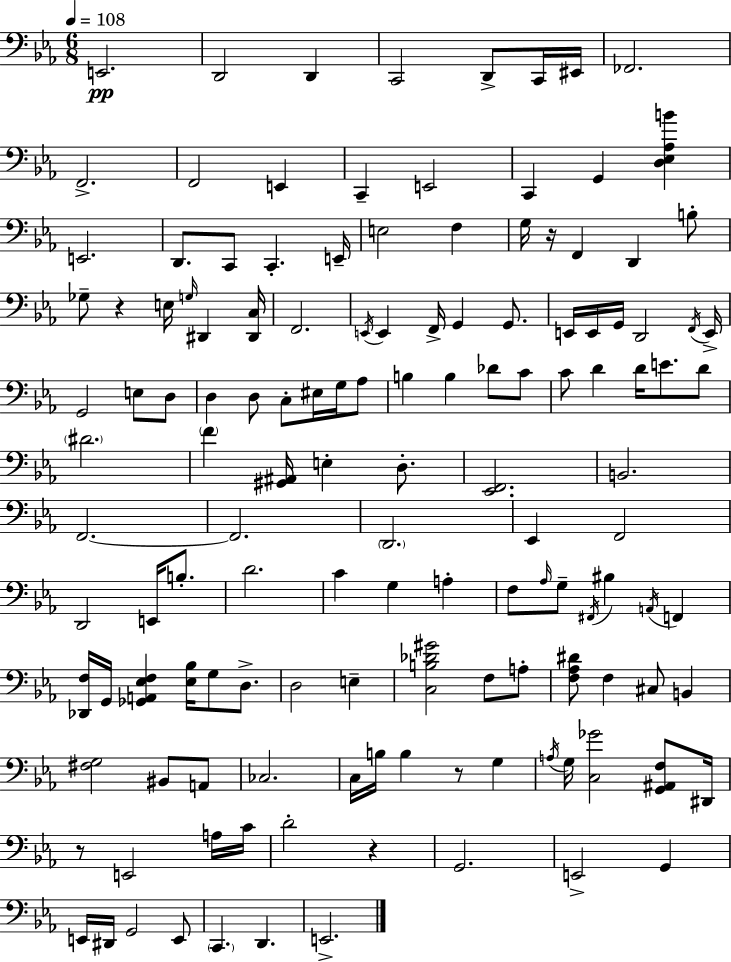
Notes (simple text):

E2/h. D2/h D2/q C2/h D2/e C2/s E#2/s Fb2/h. F2/h. F2/h E2/q C2/q E2/h C2/q G2/q [D3,Eb3,Ab3,B4]/q E2/h. D2/e. C2/e C2/q. E2/s E3/h F3/q G3/s R/s F2/q D2/q B3/e Gb3/e R/q E3/s {G3/s} D#2/q [D#2,C3]/s F2/h. {E2/s} E2/q F2/s G2/q G2/e. E2/s E2/s G2/s D2/h {F2/s} E2/s G2/h E3/e D3/e D3/q D3/e C3/e E#3/s G3/s Ab3/e B3/q B3/q Db4/e C4/e C4/e D4/q D4/s E4/e. D4/e D#4/h. F4/q [G#2,A#2]/s E3/q D3/e. [Eb2,F2]/h. B2/h. F2/h. F2/h. D2/h. Eb2/q F2/h D2/h E2/s B3/e. D4/h. C4/q G3/q A3/q F3/e {Ab3/s} G3/e {F#2/s} B#3/q {A2/s} F2/q [Db2,F3]/s G2/s [Gb2,A2,Eb3,F3]/q [Eb3,Bb3]/s G3/e D3/e. D3/h E3/q [C3,B3,Db4,G#4]/h F3/e A3/e [F3,Ab3,D#4]/e F3/q C#3/e B2/q [F#3,G3]/h B#2/e A2/e Cb3/h. C3/s B3/s B3/q R/e G3/q {A3/s} G3/s [C3,Gb4]/h [G2,A#2,F3]/e D#2/s R/e E2/h A3/s C4/s D4/h R/q G2/h. E2/h G2/q E2/s D#2/s G2/h E2/e C2/q. D2/q. E2/h.